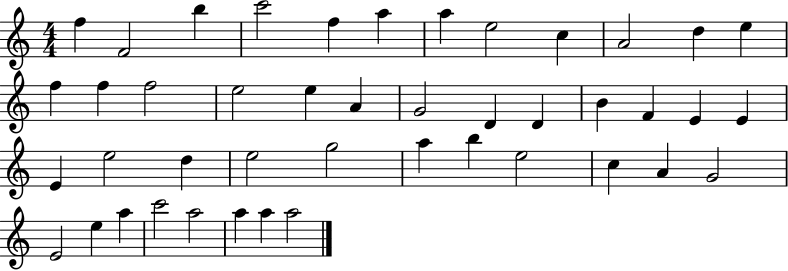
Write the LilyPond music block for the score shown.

{
  \clef treble
  \numericTimeSignature
  \time 4/4
  \key c \major
  f''4 f'2 b''4 | c'''2 f''4 a''4 | a''4 e''2 c''4 | a'2 d''4 e''4 | \break f''4 f''4 f''2 | e''2 e''4 a'4 | g'2 d'4 d'4 | b'4 f'4 e'4 e'4 | \break e'4 e''2 d''4 | e''2 g''2 | a''4 b''4 e''2 | c''4 a'4 g'2 | \break e'2 e''4 a''4 | c'''2 a''2 | a''4 a''4 a''2 | \bar "|."
}